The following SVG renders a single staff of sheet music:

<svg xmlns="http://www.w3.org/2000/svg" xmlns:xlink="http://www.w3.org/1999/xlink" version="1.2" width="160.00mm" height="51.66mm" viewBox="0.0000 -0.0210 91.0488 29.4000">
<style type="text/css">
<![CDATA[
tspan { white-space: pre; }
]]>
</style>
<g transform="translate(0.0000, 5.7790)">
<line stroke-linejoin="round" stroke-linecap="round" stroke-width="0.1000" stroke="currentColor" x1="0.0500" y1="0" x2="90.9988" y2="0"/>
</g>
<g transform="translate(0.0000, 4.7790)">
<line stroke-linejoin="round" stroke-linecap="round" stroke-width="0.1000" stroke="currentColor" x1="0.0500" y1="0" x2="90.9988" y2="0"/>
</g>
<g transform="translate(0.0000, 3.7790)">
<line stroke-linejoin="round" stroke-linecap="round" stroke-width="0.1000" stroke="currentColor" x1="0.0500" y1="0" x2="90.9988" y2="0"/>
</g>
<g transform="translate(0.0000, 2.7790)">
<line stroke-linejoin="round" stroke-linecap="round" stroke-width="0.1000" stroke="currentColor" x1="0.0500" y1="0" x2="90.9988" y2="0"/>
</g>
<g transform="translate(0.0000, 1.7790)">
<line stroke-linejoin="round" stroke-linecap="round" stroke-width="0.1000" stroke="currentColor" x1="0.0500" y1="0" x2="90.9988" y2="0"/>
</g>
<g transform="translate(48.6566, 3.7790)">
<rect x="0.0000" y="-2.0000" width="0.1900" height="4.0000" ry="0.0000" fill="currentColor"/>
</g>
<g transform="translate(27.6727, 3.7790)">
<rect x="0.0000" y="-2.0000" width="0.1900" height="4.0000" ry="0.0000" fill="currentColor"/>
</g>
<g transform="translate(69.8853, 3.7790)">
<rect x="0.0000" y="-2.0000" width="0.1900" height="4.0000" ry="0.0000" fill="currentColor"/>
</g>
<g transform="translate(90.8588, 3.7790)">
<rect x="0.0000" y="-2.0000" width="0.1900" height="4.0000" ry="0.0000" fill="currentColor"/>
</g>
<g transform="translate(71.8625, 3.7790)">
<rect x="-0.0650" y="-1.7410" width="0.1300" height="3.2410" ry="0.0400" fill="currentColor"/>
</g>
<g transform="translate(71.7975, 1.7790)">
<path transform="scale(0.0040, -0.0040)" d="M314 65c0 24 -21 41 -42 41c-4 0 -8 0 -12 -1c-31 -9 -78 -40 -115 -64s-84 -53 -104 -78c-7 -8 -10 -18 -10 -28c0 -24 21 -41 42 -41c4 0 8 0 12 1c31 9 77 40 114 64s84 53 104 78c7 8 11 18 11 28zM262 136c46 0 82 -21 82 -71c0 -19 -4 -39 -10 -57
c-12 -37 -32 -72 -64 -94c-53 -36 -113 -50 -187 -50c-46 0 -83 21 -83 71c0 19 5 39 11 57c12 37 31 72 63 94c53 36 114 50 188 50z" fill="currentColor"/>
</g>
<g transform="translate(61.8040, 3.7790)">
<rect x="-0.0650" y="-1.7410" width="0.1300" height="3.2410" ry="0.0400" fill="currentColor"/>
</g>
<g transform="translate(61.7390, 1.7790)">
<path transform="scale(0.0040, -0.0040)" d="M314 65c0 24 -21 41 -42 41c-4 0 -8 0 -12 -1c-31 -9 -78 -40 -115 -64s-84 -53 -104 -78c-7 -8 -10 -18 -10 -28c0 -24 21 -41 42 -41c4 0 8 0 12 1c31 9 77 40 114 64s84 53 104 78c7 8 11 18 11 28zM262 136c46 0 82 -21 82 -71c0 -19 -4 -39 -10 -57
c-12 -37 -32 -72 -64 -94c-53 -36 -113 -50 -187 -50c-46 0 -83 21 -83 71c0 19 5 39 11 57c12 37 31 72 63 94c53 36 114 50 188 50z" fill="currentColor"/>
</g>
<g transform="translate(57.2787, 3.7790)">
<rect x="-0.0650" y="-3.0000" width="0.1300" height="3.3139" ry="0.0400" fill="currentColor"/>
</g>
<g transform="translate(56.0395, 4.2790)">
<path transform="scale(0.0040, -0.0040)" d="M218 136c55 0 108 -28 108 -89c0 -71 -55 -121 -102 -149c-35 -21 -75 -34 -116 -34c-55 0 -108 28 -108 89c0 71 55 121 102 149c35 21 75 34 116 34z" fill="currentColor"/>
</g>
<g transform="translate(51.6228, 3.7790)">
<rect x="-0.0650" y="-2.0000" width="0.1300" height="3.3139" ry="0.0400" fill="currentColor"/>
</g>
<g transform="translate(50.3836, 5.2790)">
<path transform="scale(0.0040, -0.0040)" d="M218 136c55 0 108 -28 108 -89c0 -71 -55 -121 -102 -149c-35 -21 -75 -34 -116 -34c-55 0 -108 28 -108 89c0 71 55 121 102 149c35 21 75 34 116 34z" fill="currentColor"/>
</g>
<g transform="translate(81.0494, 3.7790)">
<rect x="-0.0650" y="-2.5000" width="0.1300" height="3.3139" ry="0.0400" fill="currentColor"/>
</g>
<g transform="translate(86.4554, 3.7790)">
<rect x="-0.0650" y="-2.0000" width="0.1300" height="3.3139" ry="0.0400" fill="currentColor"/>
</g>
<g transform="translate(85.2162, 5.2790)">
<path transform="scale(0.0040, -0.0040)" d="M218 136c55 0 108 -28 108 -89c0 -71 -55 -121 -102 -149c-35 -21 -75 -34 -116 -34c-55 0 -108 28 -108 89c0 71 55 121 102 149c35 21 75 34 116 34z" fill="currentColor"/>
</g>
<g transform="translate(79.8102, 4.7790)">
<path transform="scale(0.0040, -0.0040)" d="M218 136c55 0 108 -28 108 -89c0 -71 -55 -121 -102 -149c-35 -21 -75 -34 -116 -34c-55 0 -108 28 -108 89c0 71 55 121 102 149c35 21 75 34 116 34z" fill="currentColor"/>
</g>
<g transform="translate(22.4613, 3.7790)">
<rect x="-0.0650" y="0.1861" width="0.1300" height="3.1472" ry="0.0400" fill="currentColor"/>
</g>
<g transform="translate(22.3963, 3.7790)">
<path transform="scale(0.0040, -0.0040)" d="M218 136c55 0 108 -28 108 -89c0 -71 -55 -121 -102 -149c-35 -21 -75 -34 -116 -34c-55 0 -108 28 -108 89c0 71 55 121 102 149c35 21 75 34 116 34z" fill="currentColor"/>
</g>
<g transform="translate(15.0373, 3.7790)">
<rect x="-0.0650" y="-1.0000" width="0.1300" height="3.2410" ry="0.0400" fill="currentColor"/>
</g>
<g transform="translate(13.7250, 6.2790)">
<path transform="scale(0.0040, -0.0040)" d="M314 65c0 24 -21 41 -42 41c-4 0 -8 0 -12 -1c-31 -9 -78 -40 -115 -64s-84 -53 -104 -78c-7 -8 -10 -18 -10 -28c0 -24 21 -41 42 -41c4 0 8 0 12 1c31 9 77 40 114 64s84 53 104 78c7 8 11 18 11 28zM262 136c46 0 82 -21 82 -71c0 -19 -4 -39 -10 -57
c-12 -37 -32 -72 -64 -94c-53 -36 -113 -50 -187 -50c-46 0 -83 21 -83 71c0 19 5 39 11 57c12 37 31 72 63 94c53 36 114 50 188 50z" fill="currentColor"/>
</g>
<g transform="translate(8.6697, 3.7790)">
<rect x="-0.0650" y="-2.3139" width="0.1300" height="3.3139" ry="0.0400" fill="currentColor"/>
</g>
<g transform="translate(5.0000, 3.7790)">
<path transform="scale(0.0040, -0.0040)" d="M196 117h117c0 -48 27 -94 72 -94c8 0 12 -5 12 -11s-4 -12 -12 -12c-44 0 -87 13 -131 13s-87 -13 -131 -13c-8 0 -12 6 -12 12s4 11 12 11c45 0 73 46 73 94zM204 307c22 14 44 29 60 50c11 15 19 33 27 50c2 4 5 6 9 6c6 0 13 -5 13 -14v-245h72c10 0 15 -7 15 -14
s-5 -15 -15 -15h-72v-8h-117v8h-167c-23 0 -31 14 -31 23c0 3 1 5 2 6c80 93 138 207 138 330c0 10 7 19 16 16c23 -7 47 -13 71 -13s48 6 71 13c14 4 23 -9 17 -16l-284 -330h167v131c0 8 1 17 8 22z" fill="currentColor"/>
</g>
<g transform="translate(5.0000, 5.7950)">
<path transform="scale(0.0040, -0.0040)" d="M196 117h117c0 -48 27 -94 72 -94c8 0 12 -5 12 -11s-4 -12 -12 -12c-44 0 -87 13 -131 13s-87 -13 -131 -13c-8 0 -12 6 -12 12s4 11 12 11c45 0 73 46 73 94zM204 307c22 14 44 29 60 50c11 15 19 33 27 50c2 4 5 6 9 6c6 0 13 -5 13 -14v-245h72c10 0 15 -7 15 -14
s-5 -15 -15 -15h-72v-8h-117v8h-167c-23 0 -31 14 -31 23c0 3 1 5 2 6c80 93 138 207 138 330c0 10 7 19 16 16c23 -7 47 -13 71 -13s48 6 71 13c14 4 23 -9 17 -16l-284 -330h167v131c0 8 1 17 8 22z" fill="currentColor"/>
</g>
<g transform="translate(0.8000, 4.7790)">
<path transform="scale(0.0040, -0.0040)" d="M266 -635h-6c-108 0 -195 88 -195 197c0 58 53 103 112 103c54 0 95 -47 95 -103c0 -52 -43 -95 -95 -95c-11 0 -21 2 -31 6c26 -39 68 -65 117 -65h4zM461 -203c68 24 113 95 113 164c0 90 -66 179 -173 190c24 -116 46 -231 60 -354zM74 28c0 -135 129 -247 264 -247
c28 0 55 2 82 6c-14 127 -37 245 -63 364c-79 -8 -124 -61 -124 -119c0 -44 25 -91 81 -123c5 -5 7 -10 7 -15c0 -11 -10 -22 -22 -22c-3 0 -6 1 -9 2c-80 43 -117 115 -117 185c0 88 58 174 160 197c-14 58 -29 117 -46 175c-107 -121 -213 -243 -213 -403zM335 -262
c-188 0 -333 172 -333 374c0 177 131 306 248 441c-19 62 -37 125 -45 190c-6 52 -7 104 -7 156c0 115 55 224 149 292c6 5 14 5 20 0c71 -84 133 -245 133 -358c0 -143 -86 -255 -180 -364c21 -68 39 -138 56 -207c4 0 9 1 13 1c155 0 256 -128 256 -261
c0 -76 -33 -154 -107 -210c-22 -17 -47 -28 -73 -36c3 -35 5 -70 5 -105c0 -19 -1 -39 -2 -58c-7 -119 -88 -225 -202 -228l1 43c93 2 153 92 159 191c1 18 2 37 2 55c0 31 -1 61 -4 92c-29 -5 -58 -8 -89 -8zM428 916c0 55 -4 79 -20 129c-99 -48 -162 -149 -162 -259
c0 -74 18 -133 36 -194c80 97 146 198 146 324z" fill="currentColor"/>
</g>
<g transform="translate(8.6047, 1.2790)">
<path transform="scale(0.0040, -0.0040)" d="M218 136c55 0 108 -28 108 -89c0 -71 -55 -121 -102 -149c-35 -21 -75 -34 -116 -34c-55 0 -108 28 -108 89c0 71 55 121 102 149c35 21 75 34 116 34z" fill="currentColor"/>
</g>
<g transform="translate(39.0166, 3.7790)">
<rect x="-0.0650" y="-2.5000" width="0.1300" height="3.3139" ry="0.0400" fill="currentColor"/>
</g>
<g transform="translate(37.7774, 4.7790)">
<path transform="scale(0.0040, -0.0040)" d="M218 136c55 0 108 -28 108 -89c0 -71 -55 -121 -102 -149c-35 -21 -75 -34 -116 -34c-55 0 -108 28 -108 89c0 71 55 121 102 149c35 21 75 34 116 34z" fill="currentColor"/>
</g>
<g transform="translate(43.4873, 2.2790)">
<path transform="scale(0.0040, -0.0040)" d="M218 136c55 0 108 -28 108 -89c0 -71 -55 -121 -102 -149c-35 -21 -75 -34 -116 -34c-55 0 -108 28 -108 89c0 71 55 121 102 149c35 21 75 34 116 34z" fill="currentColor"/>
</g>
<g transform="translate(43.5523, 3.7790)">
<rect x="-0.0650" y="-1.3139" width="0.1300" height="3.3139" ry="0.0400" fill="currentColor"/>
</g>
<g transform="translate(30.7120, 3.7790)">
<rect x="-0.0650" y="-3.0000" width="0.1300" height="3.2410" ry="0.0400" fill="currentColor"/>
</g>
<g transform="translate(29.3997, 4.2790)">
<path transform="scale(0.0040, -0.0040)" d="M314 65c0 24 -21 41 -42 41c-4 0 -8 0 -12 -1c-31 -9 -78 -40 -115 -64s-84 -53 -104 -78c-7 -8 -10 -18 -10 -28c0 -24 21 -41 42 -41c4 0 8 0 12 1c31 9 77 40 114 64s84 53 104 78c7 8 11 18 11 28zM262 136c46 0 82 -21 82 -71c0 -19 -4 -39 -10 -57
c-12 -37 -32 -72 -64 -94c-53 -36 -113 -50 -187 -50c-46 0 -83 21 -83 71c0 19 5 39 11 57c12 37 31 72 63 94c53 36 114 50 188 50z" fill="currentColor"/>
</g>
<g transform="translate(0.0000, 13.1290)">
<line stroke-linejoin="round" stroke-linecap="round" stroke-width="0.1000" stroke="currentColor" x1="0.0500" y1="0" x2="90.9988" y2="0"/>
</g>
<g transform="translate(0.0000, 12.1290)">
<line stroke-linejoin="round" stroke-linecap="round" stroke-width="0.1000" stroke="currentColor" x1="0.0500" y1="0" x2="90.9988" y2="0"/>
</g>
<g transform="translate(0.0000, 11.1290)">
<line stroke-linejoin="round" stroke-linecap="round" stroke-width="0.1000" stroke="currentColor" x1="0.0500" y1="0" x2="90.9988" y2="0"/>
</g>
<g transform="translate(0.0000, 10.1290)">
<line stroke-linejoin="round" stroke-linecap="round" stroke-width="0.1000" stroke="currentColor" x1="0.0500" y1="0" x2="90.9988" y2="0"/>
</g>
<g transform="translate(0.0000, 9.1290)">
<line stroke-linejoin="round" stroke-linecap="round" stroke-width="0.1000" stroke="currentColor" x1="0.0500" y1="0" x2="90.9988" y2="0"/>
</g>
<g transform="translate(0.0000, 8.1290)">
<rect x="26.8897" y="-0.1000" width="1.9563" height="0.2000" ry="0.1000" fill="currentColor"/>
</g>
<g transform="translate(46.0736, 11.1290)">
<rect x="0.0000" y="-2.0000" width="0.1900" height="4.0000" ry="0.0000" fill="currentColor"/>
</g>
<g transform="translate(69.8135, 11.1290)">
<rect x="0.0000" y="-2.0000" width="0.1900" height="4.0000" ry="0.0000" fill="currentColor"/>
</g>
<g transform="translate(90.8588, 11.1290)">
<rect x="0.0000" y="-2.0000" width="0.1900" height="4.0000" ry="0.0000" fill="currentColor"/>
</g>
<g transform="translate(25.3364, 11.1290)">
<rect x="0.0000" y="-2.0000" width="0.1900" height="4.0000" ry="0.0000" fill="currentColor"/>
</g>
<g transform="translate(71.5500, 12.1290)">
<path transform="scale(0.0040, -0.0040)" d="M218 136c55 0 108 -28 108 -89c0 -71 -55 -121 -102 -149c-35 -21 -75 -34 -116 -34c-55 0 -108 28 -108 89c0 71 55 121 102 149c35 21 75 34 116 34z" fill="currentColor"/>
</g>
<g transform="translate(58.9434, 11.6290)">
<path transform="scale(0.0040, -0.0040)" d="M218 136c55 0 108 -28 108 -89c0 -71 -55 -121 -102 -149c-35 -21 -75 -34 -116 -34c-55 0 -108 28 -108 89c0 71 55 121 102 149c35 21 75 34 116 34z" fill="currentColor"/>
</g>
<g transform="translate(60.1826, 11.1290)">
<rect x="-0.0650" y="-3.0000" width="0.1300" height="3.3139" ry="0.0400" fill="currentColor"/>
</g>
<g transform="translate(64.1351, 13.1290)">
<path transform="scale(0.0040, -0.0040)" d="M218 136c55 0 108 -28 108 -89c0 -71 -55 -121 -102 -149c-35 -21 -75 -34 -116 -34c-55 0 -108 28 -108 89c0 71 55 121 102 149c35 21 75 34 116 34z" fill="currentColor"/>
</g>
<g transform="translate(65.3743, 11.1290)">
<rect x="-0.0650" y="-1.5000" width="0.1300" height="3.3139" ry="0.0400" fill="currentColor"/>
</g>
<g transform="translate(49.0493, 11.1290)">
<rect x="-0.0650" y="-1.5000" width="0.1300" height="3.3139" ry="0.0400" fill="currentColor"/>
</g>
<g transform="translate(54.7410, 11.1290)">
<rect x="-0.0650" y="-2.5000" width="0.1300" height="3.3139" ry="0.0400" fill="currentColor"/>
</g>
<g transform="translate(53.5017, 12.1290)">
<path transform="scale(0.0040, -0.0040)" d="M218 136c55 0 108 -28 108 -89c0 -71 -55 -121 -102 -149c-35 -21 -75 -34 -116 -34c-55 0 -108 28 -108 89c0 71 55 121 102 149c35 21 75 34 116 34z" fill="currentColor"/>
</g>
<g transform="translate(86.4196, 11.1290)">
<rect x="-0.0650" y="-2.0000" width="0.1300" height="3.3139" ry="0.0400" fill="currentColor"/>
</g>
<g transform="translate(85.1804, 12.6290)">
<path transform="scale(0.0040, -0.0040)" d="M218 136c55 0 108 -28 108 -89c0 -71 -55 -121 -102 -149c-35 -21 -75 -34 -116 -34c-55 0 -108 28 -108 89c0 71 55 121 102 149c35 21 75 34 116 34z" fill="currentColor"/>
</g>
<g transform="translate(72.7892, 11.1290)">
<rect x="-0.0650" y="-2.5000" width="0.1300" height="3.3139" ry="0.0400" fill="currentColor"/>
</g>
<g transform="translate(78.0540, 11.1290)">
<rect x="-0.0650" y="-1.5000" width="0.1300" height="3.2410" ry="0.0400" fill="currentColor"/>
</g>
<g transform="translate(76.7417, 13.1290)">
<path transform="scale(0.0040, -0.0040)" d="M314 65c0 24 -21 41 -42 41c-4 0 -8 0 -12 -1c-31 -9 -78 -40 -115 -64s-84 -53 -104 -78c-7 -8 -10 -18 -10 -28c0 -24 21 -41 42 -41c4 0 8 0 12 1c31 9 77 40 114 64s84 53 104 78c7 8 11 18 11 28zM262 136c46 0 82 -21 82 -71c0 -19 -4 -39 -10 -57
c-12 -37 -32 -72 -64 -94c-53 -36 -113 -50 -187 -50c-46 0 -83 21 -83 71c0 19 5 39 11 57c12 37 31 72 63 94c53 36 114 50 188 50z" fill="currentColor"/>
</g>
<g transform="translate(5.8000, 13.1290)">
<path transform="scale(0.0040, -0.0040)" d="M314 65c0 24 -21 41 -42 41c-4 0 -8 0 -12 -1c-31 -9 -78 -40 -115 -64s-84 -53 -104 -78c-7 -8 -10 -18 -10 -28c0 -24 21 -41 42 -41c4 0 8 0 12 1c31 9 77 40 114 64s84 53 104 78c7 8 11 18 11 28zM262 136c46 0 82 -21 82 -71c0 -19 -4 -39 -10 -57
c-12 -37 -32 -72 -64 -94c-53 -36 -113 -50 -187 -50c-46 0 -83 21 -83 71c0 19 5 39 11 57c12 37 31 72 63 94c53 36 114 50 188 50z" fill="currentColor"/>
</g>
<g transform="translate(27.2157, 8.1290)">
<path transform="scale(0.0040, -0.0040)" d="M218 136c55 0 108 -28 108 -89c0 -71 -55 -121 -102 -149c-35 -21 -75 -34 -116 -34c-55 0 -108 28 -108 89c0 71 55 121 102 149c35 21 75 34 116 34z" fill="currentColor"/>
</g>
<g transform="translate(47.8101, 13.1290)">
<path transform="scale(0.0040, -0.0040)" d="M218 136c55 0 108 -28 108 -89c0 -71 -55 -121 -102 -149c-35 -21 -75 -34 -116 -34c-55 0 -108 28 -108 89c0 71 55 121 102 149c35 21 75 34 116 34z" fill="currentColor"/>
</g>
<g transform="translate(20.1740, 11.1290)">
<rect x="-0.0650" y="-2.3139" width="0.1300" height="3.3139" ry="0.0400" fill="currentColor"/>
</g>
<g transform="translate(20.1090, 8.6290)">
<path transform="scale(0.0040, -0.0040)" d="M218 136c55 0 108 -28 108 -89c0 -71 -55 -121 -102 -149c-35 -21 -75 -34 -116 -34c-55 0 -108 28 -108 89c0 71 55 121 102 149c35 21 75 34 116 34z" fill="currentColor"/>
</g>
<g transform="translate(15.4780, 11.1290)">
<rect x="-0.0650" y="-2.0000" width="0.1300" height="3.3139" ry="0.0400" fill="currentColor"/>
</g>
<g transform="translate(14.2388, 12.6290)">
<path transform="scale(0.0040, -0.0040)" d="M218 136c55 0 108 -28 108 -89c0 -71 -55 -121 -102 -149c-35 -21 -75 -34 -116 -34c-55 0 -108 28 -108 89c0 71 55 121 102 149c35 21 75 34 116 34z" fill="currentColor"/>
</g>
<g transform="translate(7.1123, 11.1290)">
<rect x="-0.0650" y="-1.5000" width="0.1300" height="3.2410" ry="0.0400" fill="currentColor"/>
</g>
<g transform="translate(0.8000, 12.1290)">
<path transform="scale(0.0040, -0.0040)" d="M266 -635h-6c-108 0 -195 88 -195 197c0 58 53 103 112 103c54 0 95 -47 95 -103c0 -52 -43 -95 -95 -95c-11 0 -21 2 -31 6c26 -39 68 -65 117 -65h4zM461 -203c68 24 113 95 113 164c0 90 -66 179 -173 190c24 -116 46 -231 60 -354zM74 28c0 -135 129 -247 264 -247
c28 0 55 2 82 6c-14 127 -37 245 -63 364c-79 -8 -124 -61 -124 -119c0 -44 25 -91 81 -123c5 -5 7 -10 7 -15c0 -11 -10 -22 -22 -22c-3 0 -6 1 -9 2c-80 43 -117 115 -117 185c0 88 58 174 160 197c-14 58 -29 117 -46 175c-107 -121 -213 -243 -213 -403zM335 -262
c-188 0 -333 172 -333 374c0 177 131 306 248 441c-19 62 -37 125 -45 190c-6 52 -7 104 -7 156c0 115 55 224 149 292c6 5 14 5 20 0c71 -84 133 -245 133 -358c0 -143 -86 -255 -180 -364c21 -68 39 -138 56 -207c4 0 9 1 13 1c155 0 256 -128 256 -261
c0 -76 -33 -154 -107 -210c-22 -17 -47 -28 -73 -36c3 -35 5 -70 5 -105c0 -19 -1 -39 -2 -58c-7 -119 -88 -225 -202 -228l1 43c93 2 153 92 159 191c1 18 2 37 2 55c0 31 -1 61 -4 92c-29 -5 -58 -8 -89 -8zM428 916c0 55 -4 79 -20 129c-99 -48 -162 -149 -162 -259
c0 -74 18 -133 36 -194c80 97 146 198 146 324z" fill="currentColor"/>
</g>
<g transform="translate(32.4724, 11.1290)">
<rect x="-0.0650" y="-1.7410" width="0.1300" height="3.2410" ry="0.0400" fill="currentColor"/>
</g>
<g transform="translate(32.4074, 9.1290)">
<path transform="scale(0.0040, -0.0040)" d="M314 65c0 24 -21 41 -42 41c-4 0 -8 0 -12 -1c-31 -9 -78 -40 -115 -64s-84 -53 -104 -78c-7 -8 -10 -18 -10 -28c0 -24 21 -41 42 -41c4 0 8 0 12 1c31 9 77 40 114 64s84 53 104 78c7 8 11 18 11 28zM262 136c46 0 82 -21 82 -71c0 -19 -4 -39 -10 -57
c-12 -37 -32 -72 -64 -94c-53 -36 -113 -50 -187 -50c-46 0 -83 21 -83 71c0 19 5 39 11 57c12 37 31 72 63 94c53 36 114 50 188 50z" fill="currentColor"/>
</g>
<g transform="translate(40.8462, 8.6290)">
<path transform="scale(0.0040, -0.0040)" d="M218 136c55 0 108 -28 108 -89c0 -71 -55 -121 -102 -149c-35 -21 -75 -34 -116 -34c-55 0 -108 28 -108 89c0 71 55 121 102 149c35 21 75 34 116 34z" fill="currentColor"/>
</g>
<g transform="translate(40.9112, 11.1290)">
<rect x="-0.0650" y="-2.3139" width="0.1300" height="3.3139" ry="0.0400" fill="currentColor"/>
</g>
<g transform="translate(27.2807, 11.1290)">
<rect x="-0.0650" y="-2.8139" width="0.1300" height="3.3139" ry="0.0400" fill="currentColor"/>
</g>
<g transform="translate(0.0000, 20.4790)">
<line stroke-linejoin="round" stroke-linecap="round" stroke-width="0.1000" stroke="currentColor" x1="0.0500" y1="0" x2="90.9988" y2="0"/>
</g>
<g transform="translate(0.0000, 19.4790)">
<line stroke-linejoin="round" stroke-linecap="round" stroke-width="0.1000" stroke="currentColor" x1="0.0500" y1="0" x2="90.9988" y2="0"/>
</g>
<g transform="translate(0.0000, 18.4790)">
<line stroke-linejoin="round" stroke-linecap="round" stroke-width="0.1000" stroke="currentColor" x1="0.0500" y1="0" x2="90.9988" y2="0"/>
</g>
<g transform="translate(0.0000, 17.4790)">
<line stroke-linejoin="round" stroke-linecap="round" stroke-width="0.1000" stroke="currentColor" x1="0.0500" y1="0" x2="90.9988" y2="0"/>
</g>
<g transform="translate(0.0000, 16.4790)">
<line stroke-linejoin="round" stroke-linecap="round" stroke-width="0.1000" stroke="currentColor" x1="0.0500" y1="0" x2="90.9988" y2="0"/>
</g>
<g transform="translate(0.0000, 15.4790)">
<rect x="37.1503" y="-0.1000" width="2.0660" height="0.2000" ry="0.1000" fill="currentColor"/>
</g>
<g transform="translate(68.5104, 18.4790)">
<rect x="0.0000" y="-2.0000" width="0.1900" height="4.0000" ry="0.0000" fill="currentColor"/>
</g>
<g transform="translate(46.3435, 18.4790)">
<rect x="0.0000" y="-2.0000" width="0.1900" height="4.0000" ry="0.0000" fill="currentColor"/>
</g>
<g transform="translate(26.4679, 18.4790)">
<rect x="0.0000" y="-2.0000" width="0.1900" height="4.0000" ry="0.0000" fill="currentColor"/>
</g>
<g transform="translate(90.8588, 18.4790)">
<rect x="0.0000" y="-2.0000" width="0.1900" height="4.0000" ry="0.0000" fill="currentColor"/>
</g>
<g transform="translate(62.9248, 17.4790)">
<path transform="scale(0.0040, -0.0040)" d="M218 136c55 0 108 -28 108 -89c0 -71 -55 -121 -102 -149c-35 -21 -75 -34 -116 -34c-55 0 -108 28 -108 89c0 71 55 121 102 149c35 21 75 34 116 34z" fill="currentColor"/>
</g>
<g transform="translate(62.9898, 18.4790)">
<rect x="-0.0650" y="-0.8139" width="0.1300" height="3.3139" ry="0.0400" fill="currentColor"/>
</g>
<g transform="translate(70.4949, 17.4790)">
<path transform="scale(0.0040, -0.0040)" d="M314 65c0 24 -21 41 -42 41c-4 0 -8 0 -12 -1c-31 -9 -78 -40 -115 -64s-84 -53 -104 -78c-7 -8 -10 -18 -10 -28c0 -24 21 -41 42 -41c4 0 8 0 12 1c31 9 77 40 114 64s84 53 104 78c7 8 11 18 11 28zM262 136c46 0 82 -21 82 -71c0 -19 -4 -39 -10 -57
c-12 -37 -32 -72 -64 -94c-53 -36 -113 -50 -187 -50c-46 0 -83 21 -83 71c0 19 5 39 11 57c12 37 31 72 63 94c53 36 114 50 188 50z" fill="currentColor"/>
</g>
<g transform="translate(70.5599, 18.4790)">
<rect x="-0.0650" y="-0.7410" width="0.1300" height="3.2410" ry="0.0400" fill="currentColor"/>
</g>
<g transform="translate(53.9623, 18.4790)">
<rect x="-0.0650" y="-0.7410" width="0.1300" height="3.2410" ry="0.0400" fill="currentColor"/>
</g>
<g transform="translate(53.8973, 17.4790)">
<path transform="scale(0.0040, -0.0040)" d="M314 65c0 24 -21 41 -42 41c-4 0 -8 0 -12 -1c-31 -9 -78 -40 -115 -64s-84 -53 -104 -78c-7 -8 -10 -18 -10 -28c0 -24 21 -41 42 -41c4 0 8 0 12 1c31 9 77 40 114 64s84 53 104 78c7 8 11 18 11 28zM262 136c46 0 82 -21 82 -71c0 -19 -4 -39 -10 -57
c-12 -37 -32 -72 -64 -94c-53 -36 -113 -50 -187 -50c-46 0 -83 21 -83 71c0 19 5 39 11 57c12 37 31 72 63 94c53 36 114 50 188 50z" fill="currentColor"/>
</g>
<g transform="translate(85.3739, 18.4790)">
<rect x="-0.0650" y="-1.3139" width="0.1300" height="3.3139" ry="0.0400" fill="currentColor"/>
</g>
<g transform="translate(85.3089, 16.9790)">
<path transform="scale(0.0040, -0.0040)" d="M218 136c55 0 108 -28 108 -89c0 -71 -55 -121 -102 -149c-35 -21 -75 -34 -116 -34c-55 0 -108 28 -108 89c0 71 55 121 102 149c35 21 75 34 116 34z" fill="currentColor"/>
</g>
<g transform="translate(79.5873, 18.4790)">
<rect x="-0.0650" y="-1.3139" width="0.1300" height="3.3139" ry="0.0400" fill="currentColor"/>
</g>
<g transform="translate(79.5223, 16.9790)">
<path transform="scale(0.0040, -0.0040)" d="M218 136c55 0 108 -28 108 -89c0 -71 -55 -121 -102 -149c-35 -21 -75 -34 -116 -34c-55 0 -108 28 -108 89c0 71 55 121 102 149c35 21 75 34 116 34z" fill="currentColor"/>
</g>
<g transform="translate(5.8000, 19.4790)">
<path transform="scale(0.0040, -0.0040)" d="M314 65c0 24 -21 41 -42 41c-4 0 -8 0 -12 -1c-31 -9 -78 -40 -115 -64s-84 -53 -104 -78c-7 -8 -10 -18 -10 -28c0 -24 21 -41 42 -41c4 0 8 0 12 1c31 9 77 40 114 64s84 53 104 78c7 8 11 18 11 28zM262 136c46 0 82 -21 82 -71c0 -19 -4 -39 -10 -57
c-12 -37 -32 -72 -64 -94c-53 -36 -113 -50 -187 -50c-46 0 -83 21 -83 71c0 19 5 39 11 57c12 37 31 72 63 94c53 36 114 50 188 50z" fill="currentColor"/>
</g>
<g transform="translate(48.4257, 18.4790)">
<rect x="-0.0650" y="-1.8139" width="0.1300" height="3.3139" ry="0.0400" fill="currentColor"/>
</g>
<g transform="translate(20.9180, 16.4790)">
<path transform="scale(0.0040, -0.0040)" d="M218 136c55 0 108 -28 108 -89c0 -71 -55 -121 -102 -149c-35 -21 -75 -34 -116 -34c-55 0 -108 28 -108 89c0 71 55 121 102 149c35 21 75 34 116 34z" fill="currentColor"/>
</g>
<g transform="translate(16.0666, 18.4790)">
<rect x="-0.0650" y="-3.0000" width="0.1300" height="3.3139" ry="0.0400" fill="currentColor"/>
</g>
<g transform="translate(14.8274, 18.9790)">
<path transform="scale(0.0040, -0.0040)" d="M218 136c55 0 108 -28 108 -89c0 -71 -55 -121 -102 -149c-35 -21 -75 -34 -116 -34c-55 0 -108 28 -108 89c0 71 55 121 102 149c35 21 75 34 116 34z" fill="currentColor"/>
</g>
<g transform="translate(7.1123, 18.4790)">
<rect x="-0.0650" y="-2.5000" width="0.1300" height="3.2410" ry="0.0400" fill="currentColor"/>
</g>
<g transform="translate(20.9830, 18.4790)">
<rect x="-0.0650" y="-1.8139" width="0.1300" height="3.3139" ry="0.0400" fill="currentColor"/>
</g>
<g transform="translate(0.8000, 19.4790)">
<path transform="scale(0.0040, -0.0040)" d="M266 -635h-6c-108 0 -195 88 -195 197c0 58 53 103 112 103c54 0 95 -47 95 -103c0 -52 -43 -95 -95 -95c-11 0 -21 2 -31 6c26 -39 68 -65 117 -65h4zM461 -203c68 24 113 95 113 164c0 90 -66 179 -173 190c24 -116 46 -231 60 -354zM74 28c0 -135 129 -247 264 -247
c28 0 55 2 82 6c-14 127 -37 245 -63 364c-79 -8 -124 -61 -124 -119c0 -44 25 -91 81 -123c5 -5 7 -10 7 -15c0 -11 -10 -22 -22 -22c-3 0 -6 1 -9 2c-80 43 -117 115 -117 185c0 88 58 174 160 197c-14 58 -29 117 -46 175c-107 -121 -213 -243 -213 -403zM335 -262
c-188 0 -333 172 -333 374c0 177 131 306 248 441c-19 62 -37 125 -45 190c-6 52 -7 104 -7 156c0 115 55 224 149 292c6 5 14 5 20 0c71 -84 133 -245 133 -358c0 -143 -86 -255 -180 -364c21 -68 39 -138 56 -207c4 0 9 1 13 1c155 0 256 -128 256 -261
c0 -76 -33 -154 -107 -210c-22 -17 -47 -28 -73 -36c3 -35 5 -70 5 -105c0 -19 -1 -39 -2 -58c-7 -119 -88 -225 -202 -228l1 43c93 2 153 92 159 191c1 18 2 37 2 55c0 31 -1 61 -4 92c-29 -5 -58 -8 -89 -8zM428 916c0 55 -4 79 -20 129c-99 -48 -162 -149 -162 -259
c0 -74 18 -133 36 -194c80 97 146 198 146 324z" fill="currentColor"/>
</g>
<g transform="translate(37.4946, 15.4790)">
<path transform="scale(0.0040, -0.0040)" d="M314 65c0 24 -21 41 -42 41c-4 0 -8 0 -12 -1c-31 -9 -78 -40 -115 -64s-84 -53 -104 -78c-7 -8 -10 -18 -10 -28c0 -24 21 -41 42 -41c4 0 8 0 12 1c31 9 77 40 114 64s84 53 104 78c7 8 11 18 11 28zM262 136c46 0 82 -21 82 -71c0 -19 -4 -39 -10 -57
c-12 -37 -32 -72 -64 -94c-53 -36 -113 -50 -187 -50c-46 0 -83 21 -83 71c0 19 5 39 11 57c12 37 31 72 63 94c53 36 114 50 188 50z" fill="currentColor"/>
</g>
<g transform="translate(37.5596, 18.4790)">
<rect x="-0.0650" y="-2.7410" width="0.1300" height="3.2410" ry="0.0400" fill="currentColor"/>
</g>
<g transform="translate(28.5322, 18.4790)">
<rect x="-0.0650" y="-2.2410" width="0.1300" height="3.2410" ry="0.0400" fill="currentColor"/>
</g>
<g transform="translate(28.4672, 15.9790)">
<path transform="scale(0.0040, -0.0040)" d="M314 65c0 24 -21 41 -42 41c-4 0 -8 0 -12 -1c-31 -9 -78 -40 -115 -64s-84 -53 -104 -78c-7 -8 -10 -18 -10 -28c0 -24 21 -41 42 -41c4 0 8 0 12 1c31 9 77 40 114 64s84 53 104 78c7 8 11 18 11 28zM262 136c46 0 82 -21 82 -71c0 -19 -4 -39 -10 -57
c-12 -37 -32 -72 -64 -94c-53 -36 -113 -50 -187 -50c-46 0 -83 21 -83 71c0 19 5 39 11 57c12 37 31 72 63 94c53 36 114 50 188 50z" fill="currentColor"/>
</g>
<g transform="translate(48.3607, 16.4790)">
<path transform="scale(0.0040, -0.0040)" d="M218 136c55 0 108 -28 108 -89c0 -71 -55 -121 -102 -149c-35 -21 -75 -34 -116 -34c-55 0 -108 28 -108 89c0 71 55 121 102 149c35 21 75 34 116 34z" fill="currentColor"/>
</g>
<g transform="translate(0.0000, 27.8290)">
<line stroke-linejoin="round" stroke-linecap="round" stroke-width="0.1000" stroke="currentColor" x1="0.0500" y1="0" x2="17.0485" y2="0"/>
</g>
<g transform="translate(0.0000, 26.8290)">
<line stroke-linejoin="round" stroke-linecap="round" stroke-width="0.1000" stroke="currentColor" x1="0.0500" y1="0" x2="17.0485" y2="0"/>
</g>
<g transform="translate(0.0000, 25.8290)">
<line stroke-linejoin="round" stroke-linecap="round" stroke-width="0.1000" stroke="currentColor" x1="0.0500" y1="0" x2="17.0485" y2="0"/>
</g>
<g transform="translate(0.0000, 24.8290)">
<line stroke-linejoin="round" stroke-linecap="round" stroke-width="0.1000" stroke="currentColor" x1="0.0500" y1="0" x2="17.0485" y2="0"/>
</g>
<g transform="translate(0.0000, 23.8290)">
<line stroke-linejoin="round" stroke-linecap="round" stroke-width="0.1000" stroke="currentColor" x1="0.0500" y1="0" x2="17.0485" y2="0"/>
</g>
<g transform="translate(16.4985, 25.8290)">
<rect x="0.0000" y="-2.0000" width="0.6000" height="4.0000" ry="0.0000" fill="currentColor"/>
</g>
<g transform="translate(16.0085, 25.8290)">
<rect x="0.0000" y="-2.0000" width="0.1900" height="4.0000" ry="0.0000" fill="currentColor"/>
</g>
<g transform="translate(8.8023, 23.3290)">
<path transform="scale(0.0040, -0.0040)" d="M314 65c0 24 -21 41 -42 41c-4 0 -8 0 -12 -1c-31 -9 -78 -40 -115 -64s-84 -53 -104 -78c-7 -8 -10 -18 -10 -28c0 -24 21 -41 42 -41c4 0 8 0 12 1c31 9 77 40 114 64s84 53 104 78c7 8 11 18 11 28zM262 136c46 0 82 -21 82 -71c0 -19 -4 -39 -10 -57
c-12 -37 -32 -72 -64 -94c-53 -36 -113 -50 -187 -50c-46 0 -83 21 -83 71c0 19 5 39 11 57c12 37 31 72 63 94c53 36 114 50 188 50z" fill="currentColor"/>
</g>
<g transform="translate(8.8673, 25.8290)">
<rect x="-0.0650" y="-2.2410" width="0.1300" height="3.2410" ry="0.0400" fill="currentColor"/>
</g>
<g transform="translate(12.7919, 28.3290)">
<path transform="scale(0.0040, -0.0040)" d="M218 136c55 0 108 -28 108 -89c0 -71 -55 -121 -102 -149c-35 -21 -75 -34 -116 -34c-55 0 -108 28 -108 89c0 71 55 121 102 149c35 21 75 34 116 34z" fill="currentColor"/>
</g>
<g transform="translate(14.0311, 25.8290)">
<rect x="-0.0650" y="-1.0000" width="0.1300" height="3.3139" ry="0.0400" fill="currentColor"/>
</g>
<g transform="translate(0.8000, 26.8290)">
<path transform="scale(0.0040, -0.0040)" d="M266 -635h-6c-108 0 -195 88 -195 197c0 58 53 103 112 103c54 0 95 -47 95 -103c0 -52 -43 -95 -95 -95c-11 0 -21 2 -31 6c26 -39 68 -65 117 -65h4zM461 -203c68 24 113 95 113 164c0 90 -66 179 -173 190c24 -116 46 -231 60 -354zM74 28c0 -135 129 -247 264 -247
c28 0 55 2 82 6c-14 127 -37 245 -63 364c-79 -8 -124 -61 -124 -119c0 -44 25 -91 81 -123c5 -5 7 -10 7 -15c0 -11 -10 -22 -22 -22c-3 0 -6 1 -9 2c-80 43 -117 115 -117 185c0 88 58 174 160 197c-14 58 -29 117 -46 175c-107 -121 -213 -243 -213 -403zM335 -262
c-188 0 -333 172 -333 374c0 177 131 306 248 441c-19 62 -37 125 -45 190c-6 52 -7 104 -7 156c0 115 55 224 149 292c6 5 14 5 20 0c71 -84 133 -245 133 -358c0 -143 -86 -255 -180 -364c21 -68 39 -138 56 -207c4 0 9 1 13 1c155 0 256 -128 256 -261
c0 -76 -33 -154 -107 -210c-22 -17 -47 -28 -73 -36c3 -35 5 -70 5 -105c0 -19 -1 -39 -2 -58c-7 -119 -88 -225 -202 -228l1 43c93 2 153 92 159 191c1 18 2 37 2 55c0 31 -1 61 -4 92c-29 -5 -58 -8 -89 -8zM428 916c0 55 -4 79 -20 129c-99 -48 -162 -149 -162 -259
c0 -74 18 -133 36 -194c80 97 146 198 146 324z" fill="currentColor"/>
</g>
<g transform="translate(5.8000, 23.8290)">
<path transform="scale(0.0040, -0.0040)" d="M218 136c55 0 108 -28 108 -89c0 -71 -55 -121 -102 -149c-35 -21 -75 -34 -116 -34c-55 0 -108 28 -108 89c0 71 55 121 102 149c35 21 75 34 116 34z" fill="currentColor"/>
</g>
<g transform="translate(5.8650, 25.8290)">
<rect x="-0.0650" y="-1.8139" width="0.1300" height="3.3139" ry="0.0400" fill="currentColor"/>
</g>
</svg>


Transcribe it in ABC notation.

X:1
T:
M:4/4
L:1/8
K:C
g2 D4 B2 | A4 G2 e2 | F2 A2 f4 | f4 G2 F2 |
E4 F2 g2 | a2 f4 g2 | E2 G2 A2 E2 | G2 E4 F2 |
G4 A2 f2 | g4 a4 | f2 d4 d2 | d4 e2 e2 |
f2 g4 D2 |]